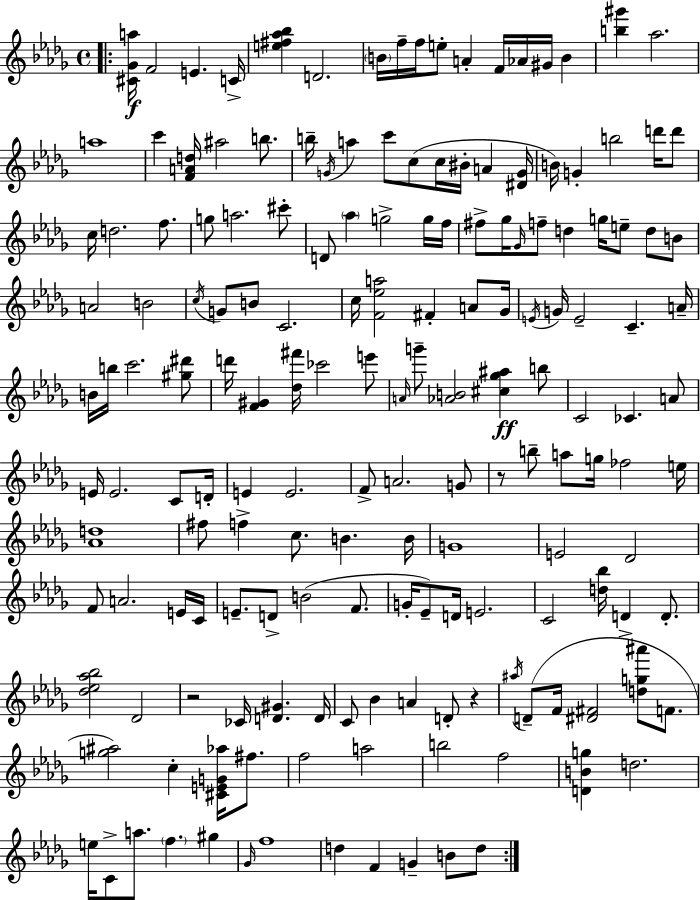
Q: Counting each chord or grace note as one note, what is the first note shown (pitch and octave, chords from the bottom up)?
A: [C#4,Gb4,A5]